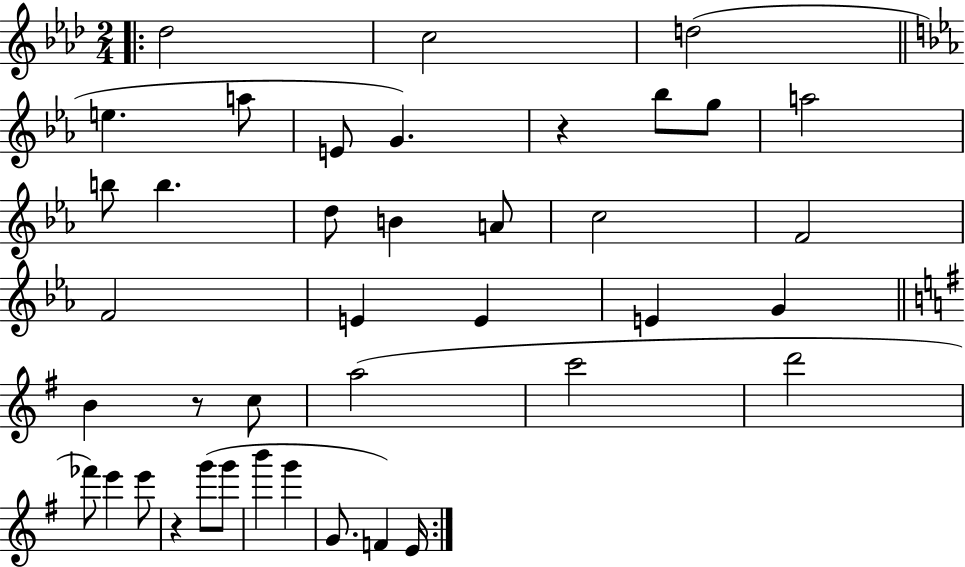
{
  \clef treble
  \numericTimeSignature
  \time 2/4
  \key aes \major
  \repeat volta 2 { \bar ".|:" des''2 | c''2 | d''2( | \bar "||" \break \key ees \major e''4. a''8 | e'8 g'4.) | r4 bes''8 g''8 | a''2 | \break b''8 b''4. | d''8 b'4 a'8 | c''2 | f'2 | \break f'2 | e'4 e'4 | e'4 g'4 | \bar "||" \break \key e \minor b'4 r8 c''8 | a''2( | c'''2 | d'''2 | \break fes'''8) e'''4 e'''8 | r4 g'''8( g'''8 | b'''4 g'''4 | g'8. f'4) e'16 | \break }
}